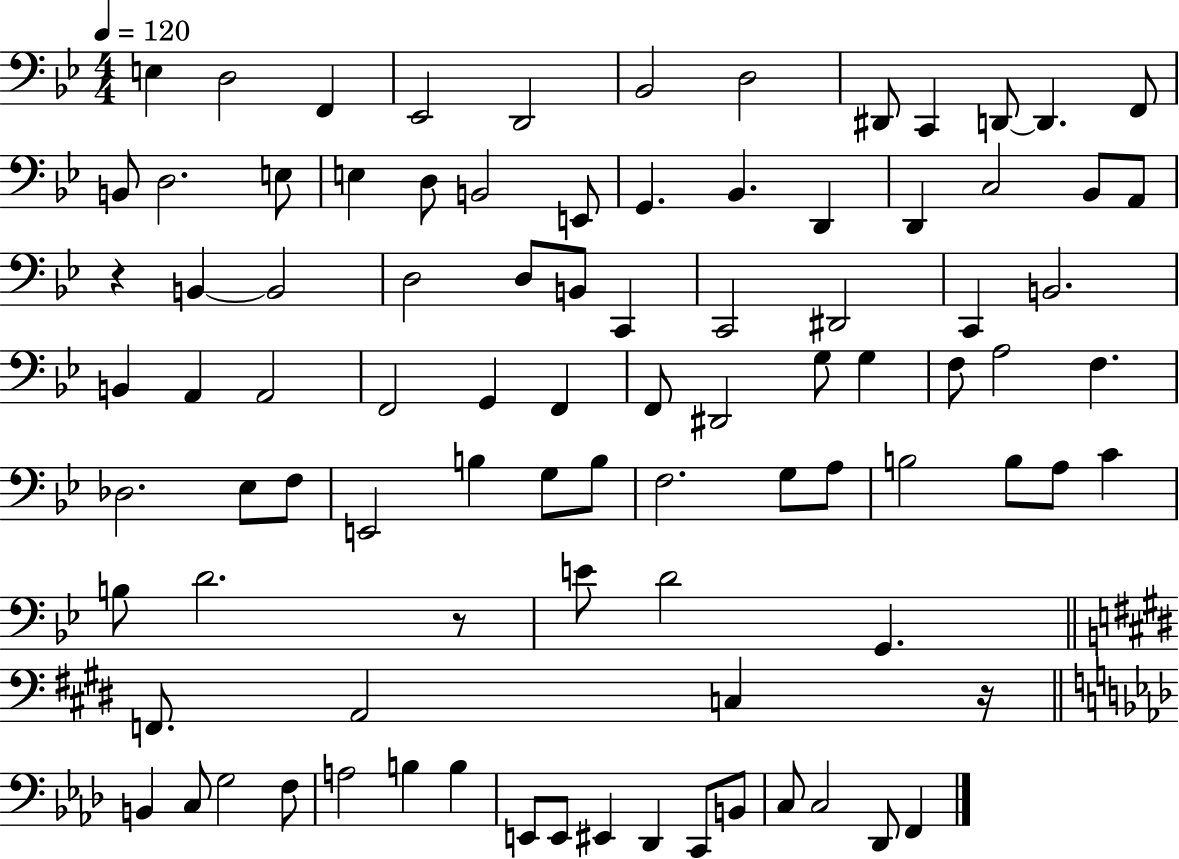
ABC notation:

X:1
T:
M:4/4
L:1/8
Q:1/4=120
K:Bb clef=bass
=E,2 D,4 F,,2 | E,,4 D,,4 | B,,4 D,4 | ^D,, C,,2 =D,,- =D,,3 F,, |
=B,, D,6 =E, | =E,2 D, =B,,4 =E,, | G,,3 B,,3 D,,2 | D,,2 C,4 B,, A,, |
z2 =B,,2- =B,,4 | D,4 D, =B,, C,,2 | C,,4 ^D,,4 | C,,2 =B,,6 |
=B,,2 A,,2 A,,4 | F,,4 G,,2 F,,2 | F,, ^D,,4 G, G,2 | F, A,4 F,3 |
_D,6 E, F, | =E,,4 =B,2 G, =B, | F,6 G, A, | =B,4 =B, A, C2 |
=B, D6 z | =E D4 G,,3 ||
K:E clef=bass
=F,,3/2 A,,4 =C,2 z/2 ||
K:Ab clef=bass
=B,,2 C, G,4 F, | =A,4 =B,2 =B,2 | =E,, =E,, ^E,,2 D,,2 C,, =B,, | C, C,4 D,, F,,2 |]